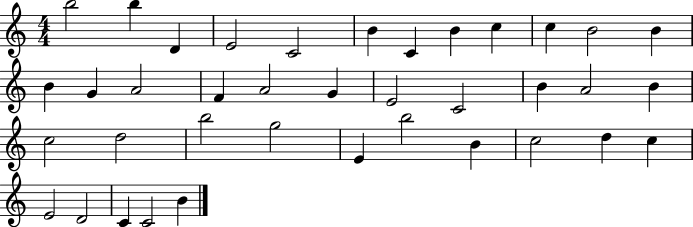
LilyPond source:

{
  \clef treble
  \numericTimeSignature
  \time 4/4
  \key c \major
  b''2 b''4 d'4 | e'2 c'2 | b'4 c'4 b'4 c''4 | c''4 b'2 b'4 | \break b'4 g'4 a'2 | f'4 a'2 g'4 | e'2 c'2 | b'4 a'2 b'4 | \break c''2 d''2 | b''2 g''2 | e'4 b''2 b'4 | c''2 d''4 c''4 | \break e'2 d'2 | c'4 c'2 b'4 | \bar "|."
}